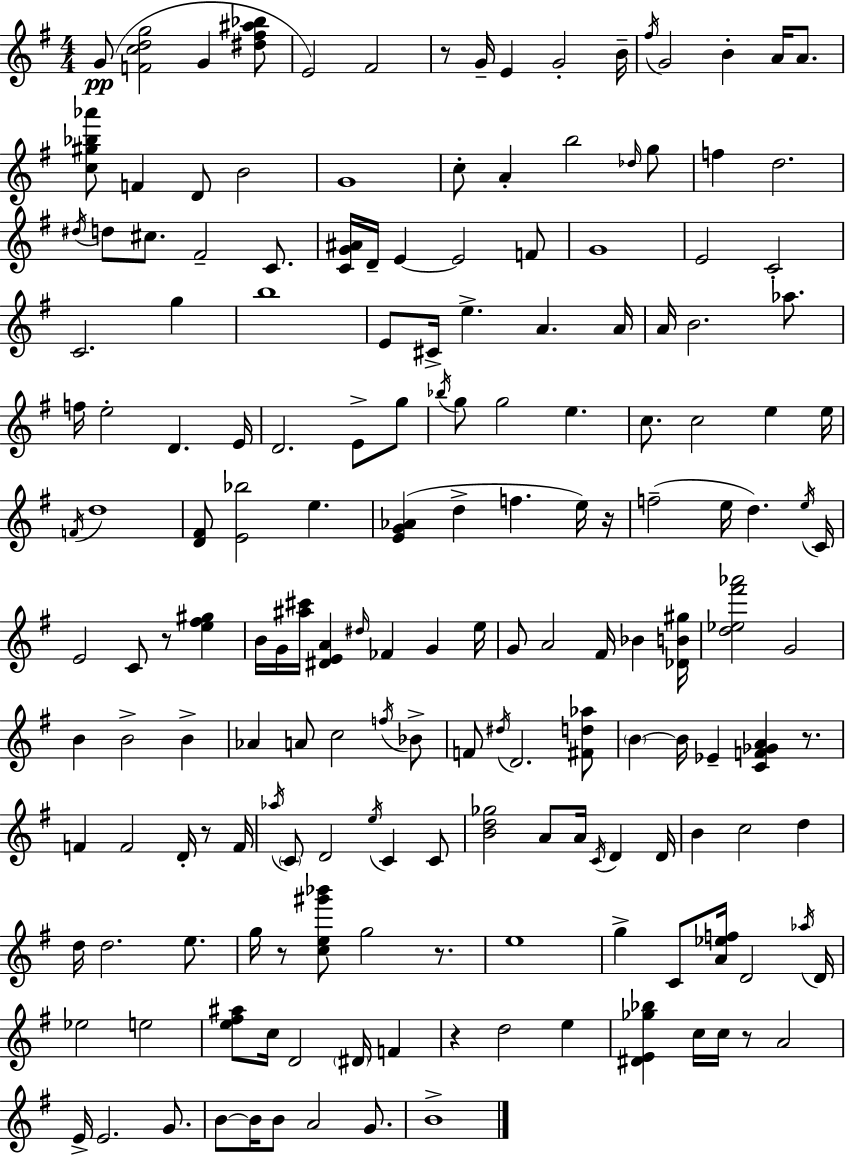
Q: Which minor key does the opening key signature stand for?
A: E minor